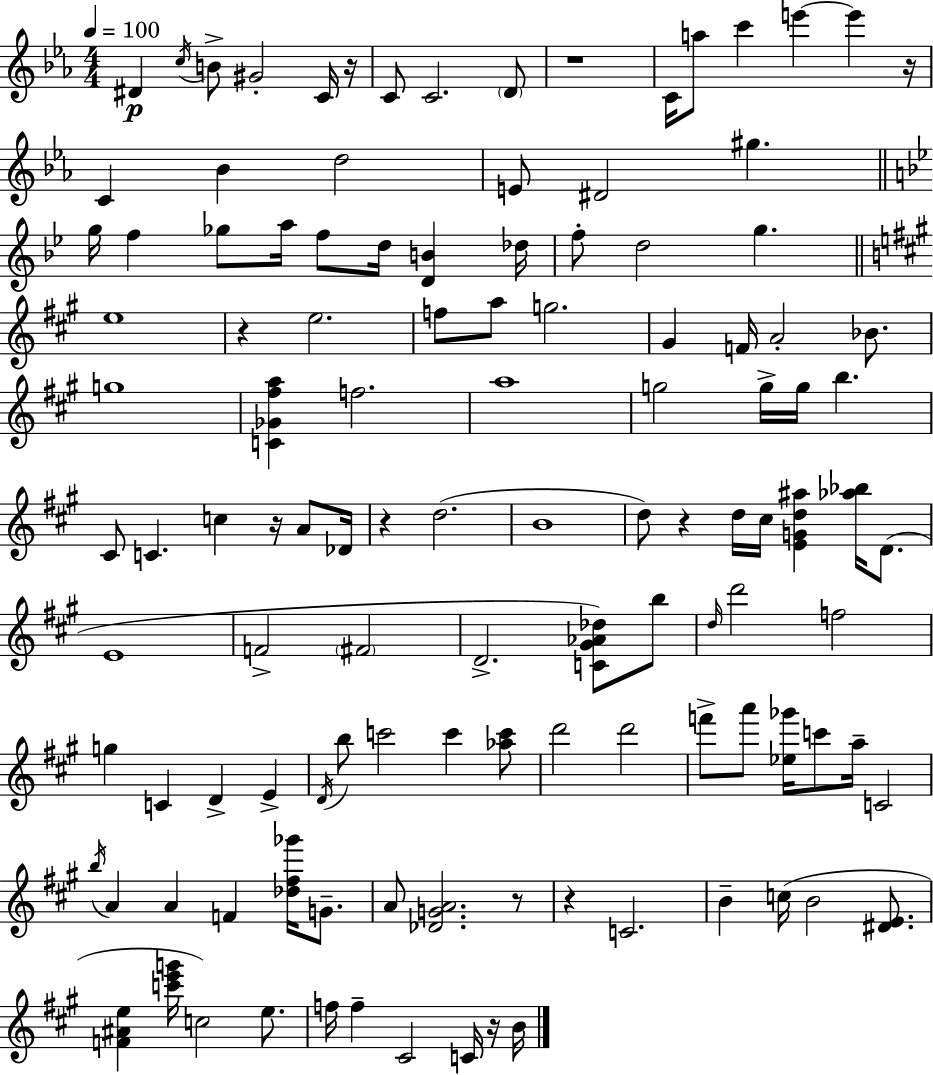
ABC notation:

X:1
T:
M:4/4
L:1/8
Q:1/4=100
K:Eb
!p!^D2 {/c/2} !accent!=B .^G4 C/2 z/2 | C C6 D | z8 | C/2 =a c'2 =e'2- =e'2 z/2 |
C2 B2 d4 | =E ^D4 ^g3 ||
K:Gm
g/2 f2 _g a/2 f d/2 [D=B]2 _d/2 | .f d4 g3 ||
K:A
e8 | z2 e6 | =f a =g6 | G2 =F/2 .A4 _B3/2 |
=g8 | [=C_Gfa]2 =f6 | a8 | =g4 !accent!=g/2 =g/2 b3 |
C =C3 =c2 z/2 A _D/2 | z2 (d6 | B8 | d) z2 d/2 c/2 [E=Gd^a]2 [_a_b]/2 (D3/2 |
E8 | !accent!=F4 ^F4 | !accent!D6 [=CG_A_d]) b | {d/2} d'4 =f4 |
=g2 =C2 !accent!D2 !accent!E2 | {/D/2} b =c'4 =c'2 [_a=c'] | d'4 d'4 | !accent!=f' a' [_e_g']/2 =c' !tenuto!a/2 =C4 |
{/b/2} A2 A2 =F2 [_d^f_g']/2 !tenuto!=G3/2 | A [_D=GA]6 z | z2 =C6 | !tenuto!B2 (=c/2 B4 [^DE]3/2 |
[=F^Ae]2 [=c'e'=g']/2 =c4) e3/2 | =f/2 !tenuto!=f2 C4 =C/2 z/2 B/2 |]